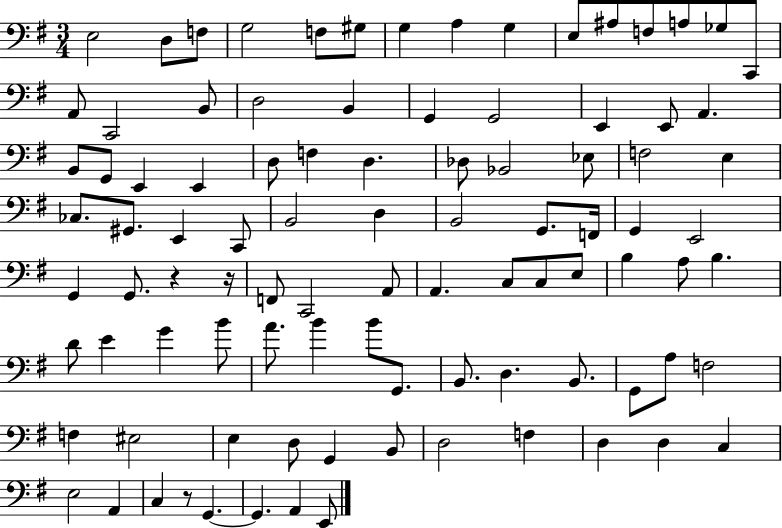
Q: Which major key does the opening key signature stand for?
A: G major